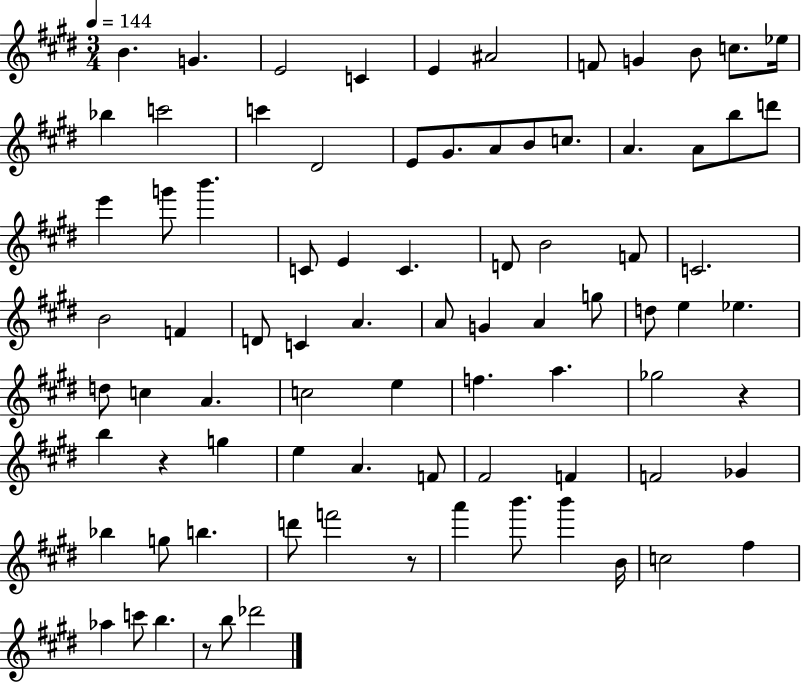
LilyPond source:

{
  \clef treble
  \numericTimeSignature
  \time 3/4
  \key e \major
  \tempo 4 = 144
  b'4. g'4. | e'2 c'4 | e'4 ais'2 | f'8 g'4 b'8 c''8. ees''16 | \break bes''4 c'''2 | c'''4 dis'2 | e'8 gis'8. a'8 b'8 c''8. | a'4. a'8 b''8 d'''8 | \break e'''4 g'''8 b'''4. | c'8 e'4 c'4. | d'8 b'2 f'8 | c'2. | \break b'2 f'4 | d'8 c'4 a'4. | a'8 g'4 a'4 g''8 | d''8 e''4 ees''4. | \break d''8 c''4 a'4. | c''2 e''4 | f''4. a''4. | ges''2 r4 | \break b''4 r4 g''4 | e''4 a'4. f'8 | fis'2 f'4 | f'2 ges'4 | \break bes''4 g''8 b''4. | d'''8 f'''2 r8 | a'''4 b'''8. b'''4 b'16 | c''2 fis''4 | \break aes''4 c'''8 b''4. | r8 b''8 des'''2 | \bar "|."
}